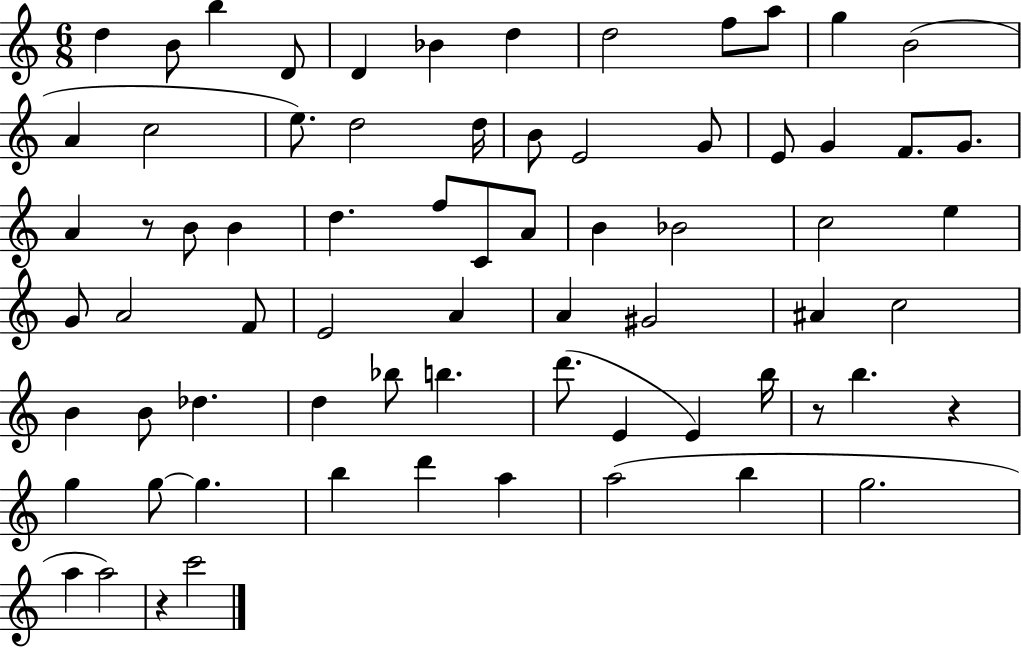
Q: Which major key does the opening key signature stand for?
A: C major